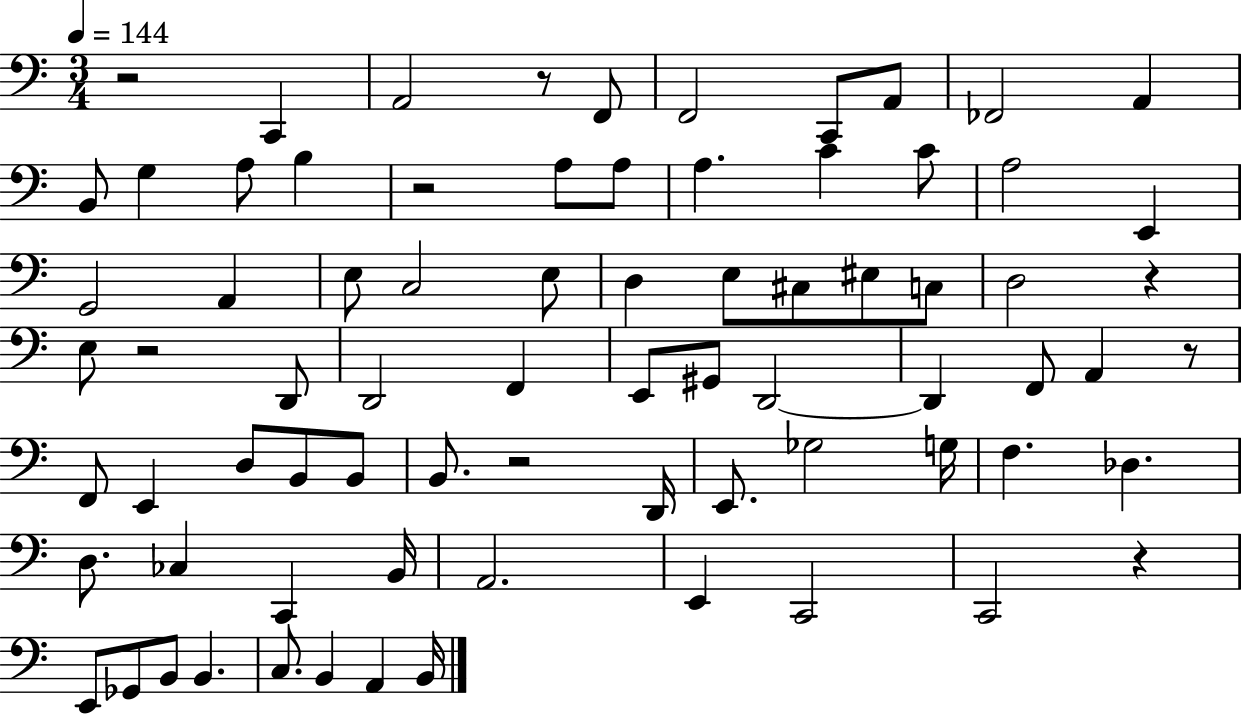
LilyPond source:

{
  \clef bass
  \numericTimeSignature
  \time 3/4
  \key c \major
  \tempo 4 = 144
  r2 c,4 | a,2 r8 f,8 | f,2 c,8 a,8 | fes,2 a,4 | \break b,8 g4 a8 b4 | r2 a8 a8 | a4. c'4 c'8 | a2 e,4 | \break g,2 a,4 | e8 c2 e8 | d4 e8 cis8 eis8 c8 | d2 r4 | \break e8 r2 d,8 | d,2 f,4 | e,8 gis,8 d,2~ | d,4 f,8 a,4 r8 | \break f,8 e,4 d8 b,8 b,8 | b,8. r2 d,16 | e,8. ges2 g16 | f4. des4. | \break d8. ces4 c,4 b,16 | a,2. | e,4 c,2 | c,2 r4 | \break e,8 ges,8 b,8 b,4. | c8. b,4 a,4 b,16 | \bar "|."
}